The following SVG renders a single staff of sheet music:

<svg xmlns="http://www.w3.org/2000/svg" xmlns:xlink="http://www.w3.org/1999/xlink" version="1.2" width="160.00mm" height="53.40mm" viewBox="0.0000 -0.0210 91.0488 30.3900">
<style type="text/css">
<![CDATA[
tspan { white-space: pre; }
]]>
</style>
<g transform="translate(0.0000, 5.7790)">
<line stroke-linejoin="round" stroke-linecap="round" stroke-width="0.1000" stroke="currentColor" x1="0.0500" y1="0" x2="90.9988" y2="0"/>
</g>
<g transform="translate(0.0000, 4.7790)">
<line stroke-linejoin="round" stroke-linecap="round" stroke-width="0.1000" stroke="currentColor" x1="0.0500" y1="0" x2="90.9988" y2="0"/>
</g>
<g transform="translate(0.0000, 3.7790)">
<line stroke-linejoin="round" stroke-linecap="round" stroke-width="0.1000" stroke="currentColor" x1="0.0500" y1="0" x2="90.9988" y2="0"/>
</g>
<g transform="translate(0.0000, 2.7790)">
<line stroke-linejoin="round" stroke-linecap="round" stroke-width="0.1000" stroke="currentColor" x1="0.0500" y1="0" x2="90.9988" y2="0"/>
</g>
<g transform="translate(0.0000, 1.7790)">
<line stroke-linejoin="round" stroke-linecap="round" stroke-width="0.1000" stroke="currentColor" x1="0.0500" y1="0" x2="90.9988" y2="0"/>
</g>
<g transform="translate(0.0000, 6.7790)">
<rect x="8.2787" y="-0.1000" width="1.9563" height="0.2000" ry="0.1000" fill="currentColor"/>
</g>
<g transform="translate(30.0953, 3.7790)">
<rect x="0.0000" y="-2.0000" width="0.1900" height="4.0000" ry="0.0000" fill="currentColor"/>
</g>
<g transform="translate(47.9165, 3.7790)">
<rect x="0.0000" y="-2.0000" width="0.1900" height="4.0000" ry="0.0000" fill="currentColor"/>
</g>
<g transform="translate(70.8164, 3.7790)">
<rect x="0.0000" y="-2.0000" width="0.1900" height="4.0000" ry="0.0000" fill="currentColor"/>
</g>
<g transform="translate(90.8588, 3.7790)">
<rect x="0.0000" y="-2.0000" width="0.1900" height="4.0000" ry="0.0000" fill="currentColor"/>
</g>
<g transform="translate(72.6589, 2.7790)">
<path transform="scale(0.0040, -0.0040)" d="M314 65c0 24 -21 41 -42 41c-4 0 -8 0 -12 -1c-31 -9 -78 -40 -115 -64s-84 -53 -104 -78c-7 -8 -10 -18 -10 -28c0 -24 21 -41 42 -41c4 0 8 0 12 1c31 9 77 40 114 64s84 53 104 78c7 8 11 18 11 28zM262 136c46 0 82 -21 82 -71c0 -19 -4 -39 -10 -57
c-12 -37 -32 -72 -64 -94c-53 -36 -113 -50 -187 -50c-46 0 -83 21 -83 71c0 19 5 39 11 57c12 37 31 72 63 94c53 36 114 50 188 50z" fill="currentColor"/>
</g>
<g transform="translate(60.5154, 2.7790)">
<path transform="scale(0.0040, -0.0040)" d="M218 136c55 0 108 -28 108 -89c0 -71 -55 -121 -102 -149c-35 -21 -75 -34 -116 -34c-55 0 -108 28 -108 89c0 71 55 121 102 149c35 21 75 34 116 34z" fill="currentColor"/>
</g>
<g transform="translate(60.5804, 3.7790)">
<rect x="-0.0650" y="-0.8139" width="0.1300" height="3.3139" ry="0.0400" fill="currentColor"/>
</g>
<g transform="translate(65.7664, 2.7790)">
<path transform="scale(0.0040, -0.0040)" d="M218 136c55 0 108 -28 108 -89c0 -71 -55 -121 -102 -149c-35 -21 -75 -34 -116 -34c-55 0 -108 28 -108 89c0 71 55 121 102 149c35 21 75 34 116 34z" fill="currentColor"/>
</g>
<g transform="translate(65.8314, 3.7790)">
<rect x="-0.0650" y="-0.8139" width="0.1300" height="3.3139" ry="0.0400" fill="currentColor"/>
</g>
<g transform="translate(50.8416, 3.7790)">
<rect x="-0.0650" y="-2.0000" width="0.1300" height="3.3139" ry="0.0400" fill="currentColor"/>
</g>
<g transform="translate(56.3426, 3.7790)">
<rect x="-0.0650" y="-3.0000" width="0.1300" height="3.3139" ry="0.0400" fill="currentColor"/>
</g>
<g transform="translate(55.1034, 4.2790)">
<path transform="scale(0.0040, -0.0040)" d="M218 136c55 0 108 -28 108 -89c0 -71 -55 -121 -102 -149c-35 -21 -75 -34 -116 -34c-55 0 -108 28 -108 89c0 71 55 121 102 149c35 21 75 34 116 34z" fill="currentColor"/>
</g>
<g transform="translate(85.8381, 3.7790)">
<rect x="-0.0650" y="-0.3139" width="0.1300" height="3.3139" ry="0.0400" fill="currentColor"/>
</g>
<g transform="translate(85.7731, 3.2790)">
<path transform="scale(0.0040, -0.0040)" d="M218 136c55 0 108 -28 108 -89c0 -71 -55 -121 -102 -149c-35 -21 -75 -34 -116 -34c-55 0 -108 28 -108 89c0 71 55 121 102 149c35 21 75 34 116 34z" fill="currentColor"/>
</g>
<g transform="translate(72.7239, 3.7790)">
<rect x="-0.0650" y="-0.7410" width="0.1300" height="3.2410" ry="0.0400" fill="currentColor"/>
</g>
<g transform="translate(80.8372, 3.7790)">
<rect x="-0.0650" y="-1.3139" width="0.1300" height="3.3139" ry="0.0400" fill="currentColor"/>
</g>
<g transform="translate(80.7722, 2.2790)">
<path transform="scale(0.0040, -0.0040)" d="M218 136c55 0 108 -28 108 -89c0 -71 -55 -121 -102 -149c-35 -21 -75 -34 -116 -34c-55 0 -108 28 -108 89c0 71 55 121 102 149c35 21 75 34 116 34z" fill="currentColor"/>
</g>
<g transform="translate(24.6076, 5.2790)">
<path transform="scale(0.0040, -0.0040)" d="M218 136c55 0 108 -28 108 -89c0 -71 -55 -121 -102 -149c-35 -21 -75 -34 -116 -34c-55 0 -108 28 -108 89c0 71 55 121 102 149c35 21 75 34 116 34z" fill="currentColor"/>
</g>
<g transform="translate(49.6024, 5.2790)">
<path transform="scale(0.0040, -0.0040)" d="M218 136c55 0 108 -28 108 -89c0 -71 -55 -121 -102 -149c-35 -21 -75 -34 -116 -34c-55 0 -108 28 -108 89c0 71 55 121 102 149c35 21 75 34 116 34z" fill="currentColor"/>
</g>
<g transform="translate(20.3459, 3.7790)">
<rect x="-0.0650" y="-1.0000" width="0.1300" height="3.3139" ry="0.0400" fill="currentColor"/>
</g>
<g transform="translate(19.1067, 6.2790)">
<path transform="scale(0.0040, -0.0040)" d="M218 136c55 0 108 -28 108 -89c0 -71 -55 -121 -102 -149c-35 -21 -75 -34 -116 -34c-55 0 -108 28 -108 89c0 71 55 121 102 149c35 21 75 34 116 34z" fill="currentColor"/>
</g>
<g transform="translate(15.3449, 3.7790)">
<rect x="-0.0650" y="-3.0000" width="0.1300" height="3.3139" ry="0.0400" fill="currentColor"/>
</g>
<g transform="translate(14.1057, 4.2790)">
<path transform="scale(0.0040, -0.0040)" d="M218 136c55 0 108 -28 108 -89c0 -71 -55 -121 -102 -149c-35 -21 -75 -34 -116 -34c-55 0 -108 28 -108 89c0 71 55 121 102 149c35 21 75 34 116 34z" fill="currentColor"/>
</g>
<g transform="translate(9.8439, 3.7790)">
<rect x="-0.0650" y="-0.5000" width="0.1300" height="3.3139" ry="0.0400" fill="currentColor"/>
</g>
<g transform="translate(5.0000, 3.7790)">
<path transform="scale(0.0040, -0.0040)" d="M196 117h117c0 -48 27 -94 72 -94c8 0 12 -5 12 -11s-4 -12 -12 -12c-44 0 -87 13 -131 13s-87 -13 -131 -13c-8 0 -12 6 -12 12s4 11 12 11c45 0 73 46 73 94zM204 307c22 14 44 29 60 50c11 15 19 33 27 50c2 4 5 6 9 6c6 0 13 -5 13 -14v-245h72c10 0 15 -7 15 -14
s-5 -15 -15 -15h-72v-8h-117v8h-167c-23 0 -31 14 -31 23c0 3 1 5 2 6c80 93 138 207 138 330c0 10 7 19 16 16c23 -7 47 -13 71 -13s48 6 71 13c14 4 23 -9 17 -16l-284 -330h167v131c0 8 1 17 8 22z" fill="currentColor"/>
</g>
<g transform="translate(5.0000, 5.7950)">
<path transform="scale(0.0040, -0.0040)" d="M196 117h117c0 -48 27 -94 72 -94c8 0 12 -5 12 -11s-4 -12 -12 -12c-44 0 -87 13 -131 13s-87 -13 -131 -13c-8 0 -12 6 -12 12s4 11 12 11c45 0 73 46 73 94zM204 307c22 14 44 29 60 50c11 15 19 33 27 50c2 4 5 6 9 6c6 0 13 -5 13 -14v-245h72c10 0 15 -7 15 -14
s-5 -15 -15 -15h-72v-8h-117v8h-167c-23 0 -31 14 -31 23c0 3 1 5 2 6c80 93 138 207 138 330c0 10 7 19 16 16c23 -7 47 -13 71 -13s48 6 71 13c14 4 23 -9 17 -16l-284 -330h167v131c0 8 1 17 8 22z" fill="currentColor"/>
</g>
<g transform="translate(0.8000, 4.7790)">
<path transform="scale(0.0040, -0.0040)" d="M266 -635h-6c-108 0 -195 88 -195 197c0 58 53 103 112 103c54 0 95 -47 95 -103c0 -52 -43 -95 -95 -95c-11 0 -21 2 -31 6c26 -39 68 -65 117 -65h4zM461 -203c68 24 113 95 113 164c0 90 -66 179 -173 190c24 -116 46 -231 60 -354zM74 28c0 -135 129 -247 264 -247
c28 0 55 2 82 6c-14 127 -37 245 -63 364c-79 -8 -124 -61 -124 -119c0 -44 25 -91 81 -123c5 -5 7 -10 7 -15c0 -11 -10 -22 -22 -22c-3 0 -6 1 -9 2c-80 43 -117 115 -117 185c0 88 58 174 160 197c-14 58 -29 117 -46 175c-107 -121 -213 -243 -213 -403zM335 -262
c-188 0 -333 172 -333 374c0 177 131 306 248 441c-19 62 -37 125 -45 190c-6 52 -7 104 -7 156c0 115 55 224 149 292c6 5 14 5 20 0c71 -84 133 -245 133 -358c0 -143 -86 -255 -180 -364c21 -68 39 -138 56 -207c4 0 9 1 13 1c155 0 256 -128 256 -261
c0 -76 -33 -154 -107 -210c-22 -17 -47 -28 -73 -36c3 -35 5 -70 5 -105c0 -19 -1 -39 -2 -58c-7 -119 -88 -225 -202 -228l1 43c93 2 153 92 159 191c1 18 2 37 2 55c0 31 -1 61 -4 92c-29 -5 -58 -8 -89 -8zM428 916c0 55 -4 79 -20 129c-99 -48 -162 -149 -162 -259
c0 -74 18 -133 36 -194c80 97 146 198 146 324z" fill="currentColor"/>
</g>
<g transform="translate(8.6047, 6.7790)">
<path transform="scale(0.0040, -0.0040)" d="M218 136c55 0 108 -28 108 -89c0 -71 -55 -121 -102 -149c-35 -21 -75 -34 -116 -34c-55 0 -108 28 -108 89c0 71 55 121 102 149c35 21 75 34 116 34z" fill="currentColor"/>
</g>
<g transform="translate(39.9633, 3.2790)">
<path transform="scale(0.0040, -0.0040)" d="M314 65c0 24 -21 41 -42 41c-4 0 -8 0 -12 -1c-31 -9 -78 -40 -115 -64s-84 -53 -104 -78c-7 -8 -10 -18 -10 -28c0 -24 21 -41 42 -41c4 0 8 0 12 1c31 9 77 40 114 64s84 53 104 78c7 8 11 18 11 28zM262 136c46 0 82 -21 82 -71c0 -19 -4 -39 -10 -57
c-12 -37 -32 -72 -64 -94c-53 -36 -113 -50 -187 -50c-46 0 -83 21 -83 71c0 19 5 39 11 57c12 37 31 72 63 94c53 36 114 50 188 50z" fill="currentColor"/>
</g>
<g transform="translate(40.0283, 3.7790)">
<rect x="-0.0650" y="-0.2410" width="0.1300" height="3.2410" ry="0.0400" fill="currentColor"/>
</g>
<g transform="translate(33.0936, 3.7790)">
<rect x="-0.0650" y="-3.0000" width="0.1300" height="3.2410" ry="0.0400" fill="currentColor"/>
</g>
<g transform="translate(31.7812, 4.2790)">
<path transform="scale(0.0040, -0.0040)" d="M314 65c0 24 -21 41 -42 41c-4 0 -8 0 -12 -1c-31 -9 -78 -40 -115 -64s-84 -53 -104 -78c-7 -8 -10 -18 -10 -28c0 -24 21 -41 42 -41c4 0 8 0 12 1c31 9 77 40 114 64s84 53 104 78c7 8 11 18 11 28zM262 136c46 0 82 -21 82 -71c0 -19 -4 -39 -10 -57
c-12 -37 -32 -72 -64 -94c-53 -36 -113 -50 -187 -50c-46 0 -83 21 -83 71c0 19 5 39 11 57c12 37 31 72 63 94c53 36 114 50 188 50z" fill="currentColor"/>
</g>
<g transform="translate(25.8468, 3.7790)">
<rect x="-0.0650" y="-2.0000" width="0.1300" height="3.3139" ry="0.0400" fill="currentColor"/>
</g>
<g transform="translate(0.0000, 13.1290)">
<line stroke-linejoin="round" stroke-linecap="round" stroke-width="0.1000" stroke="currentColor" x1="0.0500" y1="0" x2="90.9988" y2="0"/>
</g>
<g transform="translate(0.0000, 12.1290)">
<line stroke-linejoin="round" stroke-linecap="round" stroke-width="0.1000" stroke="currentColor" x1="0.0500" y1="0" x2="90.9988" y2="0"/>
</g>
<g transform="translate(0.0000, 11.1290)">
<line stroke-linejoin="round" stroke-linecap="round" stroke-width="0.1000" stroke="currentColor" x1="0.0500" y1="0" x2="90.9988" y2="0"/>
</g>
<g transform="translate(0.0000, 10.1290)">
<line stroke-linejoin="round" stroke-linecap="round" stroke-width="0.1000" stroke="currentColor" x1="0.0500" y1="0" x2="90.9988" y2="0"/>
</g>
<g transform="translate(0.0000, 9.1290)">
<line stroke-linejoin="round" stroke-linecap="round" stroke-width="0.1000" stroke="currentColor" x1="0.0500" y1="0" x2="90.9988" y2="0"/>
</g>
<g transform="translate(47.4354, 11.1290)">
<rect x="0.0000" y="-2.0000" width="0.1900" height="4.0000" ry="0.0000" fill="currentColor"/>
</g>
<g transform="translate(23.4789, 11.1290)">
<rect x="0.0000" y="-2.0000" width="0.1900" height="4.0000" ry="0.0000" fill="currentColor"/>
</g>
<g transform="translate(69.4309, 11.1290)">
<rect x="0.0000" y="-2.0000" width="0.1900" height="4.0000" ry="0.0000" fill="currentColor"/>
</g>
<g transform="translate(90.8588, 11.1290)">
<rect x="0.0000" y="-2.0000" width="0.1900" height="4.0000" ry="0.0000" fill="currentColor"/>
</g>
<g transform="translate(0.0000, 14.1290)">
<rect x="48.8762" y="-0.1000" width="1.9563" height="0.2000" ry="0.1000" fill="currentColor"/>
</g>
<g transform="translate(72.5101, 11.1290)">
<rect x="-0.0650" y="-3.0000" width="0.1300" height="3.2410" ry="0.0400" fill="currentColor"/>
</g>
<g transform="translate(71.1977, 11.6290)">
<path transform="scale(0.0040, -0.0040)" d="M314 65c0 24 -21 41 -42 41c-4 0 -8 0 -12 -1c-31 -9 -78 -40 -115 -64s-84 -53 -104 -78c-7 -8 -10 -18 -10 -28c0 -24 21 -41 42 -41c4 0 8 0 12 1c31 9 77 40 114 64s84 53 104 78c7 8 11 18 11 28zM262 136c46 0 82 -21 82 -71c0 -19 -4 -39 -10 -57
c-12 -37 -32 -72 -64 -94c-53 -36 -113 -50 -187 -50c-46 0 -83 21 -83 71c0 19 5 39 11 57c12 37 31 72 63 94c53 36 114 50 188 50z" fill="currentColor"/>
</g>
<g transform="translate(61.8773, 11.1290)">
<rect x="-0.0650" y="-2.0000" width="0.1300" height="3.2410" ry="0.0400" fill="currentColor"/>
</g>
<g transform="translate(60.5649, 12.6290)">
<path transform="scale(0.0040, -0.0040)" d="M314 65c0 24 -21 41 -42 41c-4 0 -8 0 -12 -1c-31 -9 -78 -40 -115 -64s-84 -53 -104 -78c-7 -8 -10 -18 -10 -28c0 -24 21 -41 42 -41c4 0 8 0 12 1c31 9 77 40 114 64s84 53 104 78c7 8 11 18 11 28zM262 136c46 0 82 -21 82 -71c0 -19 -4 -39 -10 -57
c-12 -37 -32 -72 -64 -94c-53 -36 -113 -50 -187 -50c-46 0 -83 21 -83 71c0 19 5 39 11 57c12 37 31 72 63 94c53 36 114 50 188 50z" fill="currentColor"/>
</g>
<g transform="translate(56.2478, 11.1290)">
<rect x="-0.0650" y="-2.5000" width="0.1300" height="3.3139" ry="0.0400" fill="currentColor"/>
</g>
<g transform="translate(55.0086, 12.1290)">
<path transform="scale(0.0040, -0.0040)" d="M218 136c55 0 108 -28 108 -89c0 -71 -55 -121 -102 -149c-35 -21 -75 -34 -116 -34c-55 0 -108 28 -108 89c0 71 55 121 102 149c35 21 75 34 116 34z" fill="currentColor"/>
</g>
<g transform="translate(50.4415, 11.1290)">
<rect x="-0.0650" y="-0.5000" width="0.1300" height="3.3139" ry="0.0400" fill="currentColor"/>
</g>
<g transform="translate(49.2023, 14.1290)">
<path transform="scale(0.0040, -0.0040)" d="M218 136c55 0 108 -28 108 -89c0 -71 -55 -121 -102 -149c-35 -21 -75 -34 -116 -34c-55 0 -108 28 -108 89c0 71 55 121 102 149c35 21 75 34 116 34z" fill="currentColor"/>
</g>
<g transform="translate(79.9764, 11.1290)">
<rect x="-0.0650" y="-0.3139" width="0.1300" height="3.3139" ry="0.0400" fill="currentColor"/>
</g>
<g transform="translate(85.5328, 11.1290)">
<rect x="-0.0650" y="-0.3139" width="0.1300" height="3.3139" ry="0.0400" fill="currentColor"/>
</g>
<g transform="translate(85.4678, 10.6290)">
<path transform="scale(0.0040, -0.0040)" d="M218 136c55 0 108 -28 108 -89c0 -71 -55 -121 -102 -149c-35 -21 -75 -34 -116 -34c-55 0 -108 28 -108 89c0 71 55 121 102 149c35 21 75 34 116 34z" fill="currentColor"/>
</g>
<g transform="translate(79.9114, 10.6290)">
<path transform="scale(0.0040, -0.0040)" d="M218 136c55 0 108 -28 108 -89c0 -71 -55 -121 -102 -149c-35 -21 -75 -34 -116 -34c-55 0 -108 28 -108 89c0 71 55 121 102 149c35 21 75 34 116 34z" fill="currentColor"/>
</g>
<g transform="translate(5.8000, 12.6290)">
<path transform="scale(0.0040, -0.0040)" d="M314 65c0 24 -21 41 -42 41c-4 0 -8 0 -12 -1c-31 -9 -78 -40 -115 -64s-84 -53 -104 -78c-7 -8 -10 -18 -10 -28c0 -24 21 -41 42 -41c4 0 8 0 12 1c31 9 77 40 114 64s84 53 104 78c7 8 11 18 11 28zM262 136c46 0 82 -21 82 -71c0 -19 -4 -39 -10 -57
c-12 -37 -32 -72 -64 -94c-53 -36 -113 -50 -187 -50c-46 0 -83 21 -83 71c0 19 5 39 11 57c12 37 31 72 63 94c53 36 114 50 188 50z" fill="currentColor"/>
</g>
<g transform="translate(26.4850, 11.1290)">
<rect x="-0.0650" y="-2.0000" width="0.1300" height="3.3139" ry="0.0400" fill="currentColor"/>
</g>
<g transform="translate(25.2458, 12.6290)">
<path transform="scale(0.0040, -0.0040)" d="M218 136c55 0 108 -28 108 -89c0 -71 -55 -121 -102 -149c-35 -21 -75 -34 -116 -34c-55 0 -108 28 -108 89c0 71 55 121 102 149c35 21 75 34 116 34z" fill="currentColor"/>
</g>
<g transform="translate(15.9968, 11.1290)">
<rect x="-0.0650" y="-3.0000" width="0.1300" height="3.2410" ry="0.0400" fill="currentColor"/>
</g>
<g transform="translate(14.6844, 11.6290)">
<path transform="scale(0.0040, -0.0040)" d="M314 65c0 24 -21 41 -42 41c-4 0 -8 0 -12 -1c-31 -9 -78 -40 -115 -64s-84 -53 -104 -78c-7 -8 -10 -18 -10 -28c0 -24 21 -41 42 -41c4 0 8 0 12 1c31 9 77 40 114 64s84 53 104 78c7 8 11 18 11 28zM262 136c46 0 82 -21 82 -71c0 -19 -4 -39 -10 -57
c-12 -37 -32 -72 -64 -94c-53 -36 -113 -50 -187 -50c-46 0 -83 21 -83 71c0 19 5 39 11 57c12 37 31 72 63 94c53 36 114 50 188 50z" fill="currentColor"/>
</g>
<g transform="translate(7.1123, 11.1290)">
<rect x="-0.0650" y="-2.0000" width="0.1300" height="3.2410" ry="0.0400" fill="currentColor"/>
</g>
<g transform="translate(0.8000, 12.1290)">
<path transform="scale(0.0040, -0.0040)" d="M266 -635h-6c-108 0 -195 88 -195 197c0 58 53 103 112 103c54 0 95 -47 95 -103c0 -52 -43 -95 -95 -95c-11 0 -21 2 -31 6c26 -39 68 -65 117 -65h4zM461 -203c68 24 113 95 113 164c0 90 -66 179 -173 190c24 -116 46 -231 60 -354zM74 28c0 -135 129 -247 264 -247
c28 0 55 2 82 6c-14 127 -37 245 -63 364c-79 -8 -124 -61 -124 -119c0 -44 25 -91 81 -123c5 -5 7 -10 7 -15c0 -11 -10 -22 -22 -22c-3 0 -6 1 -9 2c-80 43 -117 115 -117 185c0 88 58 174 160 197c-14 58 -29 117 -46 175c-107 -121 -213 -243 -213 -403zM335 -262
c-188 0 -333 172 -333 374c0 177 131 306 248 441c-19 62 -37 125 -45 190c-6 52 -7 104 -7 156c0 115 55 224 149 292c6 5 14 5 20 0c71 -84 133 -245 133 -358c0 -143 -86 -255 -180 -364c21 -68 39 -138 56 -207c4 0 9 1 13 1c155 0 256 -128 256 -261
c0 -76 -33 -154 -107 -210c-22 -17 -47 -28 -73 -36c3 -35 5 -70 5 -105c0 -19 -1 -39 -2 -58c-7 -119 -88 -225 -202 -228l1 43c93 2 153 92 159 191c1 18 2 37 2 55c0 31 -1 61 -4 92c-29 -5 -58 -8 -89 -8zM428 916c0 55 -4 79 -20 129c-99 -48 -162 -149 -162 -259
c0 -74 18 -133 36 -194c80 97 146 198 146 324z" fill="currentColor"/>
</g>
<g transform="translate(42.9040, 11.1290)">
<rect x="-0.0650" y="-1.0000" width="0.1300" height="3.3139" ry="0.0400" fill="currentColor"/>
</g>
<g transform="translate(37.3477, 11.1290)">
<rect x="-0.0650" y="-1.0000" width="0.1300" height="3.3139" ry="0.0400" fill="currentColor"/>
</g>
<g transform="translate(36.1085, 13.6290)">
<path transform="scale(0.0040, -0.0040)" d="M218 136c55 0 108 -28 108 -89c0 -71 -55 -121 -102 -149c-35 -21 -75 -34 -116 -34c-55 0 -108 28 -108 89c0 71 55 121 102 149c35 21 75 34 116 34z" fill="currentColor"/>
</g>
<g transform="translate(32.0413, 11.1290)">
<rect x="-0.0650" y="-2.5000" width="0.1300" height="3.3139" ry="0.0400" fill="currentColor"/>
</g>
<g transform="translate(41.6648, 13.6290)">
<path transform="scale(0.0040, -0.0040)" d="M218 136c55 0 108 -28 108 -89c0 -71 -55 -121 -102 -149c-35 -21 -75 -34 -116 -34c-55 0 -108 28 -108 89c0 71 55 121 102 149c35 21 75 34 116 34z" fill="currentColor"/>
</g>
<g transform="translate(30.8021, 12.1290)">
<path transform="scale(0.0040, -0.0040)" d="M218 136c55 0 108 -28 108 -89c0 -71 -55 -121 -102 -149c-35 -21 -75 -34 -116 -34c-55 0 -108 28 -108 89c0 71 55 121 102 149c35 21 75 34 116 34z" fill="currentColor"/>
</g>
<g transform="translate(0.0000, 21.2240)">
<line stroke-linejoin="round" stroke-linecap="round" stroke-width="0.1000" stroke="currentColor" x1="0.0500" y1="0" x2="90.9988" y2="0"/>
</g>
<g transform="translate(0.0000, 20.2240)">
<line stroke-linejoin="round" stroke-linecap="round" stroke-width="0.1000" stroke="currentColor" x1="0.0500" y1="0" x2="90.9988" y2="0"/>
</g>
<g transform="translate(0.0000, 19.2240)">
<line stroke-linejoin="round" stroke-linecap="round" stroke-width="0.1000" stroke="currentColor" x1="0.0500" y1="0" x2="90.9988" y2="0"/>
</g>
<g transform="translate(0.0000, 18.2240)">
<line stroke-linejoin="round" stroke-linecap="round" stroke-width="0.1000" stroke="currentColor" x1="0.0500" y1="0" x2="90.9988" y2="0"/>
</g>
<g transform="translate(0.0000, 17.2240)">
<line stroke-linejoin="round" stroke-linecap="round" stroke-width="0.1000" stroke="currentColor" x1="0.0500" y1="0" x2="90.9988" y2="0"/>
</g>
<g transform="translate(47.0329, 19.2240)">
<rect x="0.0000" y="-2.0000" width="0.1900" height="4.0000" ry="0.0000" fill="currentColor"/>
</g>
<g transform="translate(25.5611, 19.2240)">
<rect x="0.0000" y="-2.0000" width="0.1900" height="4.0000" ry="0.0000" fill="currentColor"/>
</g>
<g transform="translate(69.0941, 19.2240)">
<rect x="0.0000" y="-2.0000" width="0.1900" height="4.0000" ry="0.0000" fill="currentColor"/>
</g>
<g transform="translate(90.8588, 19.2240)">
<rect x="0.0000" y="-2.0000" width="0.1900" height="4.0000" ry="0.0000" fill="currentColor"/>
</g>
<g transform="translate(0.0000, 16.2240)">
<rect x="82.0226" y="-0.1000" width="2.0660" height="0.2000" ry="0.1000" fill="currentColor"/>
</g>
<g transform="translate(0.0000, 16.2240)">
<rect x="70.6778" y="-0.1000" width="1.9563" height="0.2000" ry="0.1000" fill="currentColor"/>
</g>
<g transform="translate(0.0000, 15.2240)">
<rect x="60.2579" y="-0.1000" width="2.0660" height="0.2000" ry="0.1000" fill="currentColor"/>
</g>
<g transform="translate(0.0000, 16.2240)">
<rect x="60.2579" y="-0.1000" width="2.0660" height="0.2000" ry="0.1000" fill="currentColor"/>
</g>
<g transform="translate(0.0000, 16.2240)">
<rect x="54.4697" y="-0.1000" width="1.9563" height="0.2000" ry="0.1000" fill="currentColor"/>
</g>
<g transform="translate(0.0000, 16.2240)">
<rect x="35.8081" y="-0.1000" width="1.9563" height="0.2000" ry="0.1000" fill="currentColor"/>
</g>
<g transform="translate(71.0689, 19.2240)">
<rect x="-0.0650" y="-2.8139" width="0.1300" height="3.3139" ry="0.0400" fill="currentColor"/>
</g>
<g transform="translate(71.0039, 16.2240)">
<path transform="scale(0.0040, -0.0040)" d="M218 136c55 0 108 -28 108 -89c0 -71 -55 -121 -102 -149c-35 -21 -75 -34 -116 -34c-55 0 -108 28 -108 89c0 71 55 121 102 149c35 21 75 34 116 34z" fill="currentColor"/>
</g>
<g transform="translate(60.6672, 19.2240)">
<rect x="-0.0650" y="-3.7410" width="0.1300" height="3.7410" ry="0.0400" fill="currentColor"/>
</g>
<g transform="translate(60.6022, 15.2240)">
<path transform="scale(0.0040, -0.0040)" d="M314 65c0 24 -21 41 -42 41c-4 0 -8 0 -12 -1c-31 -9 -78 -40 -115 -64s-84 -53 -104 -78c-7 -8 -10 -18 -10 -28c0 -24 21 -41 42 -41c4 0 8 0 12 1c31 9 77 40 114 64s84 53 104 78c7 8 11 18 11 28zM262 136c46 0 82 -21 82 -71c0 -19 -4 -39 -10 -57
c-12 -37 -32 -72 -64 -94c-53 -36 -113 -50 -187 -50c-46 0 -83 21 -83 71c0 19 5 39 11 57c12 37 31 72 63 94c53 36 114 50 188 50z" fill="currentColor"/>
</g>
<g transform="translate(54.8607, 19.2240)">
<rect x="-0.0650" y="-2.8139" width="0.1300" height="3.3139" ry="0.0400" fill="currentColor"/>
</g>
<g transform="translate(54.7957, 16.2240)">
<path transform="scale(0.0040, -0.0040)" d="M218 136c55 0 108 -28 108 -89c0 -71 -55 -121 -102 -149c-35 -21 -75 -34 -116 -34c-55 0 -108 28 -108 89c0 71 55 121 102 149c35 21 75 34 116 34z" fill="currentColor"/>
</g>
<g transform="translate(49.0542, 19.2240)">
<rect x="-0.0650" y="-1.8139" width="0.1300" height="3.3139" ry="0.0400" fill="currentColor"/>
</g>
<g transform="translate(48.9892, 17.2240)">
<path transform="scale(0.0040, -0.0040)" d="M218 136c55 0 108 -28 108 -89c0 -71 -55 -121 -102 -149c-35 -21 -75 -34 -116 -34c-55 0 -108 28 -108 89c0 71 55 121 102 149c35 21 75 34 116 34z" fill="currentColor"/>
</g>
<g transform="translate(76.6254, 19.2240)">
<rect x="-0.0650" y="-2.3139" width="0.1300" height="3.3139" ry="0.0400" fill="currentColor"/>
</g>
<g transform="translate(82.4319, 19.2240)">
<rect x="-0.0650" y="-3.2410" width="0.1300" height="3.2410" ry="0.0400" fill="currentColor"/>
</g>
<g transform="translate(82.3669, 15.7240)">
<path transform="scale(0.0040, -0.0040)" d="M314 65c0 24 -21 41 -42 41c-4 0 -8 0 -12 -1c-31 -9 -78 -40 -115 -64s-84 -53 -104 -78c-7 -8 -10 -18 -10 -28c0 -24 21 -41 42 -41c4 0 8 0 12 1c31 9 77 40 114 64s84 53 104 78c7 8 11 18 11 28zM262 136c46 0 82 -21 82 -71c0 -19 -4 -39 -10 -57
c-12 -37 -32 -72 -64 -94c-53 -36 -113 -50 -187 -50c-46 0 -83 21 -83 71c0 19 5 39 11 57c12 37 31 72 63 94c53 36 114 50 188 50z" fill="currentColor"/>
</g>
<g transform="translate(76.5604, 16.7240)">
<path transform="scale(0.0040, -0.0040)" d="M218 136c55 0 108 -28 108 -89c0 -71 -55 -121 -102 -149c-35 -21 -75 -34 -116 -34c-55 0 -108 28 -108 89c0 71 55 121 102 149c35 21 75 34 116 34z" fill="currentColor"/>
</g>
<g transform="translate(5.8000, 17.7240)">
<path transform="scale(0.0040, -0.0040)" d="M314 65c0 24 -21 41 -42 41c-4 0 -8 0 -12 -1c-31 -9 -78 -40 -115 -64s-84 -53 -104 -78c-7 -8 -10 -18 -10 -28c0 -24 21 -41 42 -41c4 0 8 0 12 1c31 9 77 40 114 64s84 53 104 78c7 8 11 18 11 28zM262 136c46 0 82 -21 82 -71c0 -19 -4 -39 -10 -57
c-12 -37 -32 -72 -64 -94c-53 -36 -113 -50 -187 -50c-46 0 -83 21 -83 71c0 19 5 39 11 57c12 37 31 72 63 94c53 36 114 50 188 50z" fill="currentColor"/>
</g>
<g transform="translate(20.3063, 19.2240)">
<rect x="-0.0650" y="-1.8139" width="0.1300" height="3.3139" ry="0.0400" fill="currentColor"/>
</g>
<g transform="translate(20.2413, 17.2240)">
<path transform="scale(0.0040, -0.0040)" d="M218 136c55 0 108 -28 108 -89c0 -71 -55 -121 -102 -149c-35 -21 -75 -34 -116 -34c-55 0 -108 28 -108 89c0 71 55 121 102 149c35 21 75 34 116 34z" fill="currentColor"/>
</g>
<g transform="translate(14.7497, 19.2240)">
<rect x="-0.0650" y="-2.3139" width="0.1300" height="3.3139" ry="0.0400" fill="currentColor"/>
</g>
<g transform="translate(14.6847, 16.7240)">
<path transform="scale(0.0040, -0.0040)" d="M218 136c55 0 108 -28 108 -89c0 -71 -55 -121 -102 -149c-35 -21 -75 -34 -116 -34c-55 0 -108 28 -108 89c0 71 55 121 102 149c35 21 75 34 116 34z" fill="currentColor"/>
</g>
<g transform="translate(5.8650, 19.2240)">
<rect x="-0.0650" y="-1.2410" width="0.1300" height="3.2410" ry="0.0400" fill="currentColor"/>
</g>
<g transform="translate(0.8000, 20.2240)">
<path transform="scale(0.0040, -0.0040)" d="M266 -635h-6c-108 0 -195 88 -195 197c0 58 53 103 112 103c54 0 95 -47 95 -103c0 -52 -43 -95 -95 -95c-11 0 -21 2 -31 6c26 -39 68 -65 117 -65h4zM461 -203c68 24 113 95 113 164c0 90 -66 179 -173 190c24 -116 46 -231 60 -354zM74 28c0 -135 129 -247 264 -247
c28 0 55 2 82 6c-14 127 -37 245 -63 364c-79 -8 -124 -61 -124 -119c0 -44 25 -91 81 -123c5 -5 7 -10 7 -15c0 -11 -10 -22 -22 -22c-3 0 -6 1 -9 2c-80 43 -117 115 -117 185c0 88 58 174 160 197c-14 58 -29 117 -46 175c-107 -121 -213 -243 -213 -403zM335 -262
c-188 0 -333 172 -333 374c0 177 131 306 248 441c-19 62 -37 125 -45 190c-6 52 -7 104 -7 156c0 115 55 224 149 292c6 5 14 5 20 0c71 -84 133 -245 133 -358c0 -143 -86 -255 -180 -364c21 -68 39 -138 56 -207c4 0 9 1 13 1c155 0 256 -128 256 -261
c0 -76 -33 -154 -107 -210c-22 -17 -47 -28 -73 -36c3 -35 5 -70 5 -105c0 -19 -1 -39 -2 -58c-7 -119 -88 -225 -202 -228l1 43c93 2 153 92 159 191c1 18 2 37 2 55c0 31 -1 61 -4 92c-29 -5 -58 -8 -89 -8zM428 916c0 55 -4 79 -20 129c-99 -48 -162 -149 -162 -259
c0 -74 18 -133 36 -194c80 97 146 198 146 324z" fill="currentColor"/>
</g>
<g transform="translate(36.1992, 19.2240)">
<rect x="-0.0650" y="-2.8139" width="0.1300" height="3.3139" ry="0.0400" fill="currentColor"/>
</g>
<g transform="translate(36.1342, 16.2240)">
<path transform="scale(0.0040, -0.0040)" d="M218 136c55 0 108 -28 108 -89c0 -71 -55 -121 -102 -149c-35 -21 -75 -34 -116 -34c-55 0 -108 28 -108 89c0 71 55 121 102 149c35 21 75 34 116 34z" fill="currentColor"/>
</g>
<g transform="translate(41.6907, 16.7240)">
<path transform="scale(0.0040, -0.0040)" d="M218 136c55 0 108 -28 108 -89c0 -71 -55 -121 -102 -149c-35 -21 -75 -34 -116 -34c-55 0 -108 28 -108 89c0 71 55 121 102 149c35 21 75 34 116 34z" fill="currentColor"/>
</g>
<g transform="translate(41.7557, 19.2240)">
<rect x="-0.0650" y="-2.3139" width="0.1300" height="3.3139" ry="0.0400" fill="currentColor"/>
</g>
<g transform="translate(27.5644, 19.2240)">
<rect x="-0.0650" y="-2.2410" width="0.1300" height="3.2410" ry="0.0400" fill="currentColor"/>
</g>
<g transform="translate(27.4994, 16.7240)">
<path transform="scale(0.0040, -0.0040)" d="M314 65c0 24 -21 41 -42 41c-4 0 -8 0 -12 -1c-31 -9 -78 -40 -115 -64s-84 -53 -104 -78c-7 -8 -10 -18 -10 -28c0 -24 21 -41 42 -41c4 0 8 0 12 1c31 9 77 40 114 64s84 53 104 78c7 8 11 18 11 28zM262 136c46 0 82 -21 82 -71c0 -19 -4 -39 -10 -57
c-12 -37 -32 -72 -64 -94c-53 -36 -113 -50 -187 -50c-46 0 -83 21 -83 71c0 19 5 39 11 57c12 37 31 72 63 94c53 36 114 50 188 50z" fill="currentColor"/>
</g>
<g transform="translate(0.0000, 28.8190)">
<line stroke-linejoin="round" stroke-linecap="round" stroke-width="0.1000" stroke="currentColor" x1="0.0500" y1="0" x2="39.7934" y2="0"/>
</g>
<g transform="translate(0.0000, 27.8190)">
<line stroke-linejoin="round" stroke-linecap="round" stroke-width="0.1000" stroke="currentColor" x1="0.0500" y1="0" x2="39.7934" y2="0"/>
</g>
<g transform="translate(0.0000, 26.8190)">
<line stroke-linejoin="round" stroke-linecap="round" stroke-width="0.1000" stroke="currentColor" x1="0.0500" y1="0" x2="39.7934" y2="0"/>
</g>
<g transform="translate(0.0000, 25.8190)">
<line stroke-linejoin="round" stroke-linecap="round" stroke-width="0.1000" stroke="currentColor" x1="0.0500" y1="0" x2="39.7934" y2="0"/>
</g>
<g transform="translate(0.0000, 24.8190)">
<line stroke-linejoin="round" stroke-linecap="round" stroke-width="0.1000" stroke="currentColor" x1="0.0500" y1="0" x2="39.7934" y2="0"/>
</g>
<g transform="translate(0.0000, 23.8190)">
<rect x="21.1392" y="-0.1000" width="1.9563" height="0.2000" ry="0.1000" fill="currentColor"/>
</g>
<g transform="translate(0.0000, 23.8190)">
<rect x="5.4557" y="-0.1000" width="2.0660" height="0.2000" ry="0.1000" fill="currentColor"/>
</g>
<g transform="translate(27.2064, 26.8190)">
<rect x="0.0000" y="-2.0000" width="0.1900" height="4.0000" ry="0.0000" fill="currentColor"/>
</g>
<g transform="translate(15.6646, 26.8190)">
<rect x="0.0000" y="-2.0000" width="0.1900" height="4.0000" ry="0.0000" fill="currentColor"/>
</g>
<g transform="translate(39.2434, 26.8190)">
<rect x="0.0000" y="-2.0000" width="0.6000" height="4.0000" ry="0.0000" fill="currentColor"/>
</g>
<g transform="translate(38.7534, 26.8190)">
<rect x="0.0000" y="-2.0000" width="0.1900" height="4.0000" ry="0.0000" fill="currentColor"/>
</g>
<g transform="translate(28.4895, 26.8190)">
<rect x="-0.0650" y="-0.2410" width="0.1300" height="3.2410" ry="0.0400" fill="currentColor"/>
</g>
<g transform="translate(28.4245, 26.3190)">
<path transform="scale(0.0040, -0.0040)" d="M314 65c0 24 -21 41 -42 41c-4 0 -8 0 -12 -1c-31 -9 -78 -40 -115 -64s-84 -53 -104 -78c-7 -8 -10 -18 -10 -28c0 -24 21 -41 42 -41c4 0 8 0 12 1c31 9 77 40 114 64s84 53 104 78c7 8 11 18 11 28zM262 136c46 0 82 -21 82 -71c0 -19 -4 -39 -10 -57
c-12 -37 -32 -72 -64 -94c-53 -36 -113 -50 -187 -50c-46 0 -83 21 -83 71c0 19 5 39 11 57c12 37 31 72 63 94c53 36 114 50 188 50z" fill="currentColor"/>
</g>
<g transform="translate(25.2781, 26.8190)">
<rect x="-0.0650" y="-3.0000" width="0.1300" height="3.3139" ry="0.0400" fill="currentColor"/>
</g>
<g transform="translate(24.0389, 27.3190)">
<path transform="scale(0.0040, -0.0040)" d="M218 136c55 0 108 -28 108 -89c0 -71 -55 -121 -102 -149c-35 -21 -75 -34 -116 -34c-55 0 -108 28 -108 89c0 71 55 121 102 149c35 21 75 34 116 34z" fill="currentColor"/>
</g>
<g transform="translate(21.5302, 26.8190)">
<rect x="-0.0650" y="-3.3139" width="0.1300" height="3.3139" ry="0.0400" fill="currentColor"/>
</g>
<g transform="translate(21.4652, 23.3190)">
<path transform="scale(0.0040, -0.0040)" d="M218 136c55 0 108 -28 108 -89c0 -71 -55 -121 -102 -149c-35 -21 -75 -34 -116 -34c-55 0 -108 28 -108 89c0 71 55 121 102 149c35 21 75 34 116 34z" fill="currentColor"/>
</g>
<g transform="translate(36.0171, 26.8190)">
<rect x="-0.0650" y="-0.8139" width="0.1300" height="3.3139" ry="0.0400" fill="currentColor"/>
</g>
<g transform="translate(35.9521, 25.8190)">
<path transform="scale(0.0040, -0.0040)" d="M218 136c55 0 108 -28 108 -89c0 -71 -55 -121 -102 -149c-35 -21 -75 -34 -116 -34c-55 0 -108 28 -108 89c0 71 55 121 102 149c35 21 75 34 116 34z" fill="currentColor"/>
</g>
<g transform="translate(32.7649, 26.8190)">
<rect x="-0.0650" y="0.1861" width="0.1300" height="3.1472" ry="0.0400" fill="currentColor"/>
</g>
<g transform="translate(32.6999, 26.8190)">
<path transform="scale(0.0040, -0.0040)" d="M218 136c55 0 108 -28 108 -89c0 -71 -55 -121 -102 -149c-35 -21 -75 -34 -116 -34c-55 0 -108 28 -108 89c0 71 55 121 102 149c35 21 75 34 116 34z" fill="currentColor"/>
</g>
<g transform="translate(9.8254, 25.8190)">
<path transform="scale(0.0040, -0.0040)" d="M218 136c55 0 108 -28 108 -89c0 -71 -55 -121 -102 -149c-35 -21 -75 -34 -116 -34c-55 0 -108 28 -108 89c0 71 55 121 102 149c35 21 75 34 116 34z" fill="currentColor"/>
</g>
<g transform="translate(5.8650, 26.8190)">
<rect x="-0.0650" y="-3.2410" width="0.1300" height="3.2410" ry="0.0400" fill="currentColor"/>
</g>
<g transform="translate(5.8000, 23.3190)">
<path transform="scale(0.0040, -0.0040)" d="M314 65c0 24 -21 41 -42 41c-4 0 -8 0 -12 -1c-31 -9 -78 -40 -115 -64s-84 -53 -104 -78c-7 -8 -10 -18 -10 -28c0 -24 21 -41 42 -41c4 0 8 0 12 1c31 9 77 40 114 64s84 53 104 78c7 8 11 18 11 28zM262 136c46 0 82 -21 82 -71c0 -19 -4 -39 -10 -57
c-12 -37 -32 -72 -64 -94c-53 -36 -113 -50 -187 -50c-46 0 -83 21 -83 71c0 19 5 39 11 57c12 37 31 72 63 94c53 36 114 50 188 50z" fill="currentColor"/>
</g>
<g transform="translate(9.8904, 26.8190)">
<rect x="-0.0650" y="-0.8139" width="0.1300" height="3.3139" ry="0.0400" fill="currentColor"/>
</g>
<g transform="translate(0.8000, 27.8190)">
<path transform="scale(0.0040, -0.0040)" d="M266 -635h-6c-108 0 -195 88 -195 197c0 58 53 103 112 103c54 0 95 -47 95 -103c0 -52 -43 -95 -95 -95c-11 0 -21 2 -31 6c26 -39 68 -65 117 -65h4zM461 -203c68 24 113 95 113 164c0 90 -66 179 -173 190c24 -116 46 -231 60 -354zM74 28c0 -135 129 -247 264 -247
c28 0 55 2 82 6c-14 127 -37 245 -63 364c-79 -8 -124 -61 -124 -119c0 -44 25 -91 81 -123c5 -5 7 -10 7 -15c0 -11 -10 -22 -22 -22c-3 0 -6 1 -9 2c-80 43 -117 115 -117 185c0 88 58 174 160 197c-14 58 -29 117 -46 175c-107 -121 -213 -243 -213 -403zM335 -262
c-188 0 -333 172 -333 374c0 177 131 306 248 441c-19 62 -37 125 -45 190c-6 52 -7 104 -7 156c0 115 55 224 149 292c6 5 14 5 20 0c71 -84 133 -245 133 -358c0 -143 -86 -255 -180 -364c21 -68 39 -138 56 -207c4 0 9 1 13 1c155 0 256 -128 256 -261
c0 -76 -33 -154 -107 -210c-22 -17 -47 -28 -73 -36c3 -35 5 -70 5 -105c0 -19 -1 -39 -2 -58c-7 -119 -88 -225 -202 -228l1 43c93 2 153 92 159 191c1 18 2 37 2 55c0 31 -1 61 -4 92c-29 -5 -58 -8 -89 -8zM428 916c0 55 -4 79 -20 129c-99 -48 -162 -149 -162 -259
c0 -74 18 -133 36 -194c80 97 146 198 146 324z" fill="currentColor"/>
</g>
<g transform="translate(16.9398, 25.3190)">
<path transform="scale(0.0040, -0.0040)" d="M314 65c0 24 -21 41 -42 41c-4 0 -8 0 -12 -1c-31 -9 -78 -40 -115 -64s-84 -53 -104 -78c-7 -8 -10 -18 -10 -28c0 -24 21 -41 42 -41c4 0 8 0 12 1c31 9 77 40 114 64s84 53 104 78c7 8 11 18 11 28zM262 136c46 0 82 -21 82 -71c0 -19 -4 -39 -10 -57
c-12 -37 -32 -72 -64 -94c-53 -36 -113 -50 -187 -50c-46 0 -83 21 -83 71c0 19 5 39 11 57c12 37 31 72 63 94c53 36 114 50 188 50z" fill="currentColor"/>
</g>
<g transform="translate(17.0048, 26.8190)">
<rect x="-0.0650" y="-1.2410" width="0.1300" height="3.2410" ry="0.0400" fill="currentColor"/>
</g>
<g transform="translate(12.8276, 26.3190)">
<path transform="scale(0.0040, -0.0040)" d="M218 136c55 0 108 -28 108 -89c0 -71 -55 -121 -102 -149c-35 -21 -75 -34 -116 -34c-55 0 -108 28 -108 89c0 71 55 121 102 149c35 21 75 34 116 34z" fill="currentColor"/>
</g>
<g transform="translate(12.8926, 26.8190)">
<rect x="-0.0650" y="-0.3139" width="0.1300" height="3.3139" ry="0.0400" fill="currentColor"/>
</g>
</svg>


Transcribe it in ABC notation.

X:1
T:
M:4/4
L:1/8
K:C
C2 A2 D2 F2 | A4 c4 | F2 A2 d2 d2 | d4 e2 c2 |
F4 A4 | F2 G2 D2 D2 | C2 G2 F4 | A4 c2 c2 |
e4 g2 f2 | g4 a2 g2 | f2 a2 c'4 | a2 g2 b4 |
b4 d2 c2 | e4 b2 A2 | c4 B2 d2 |]